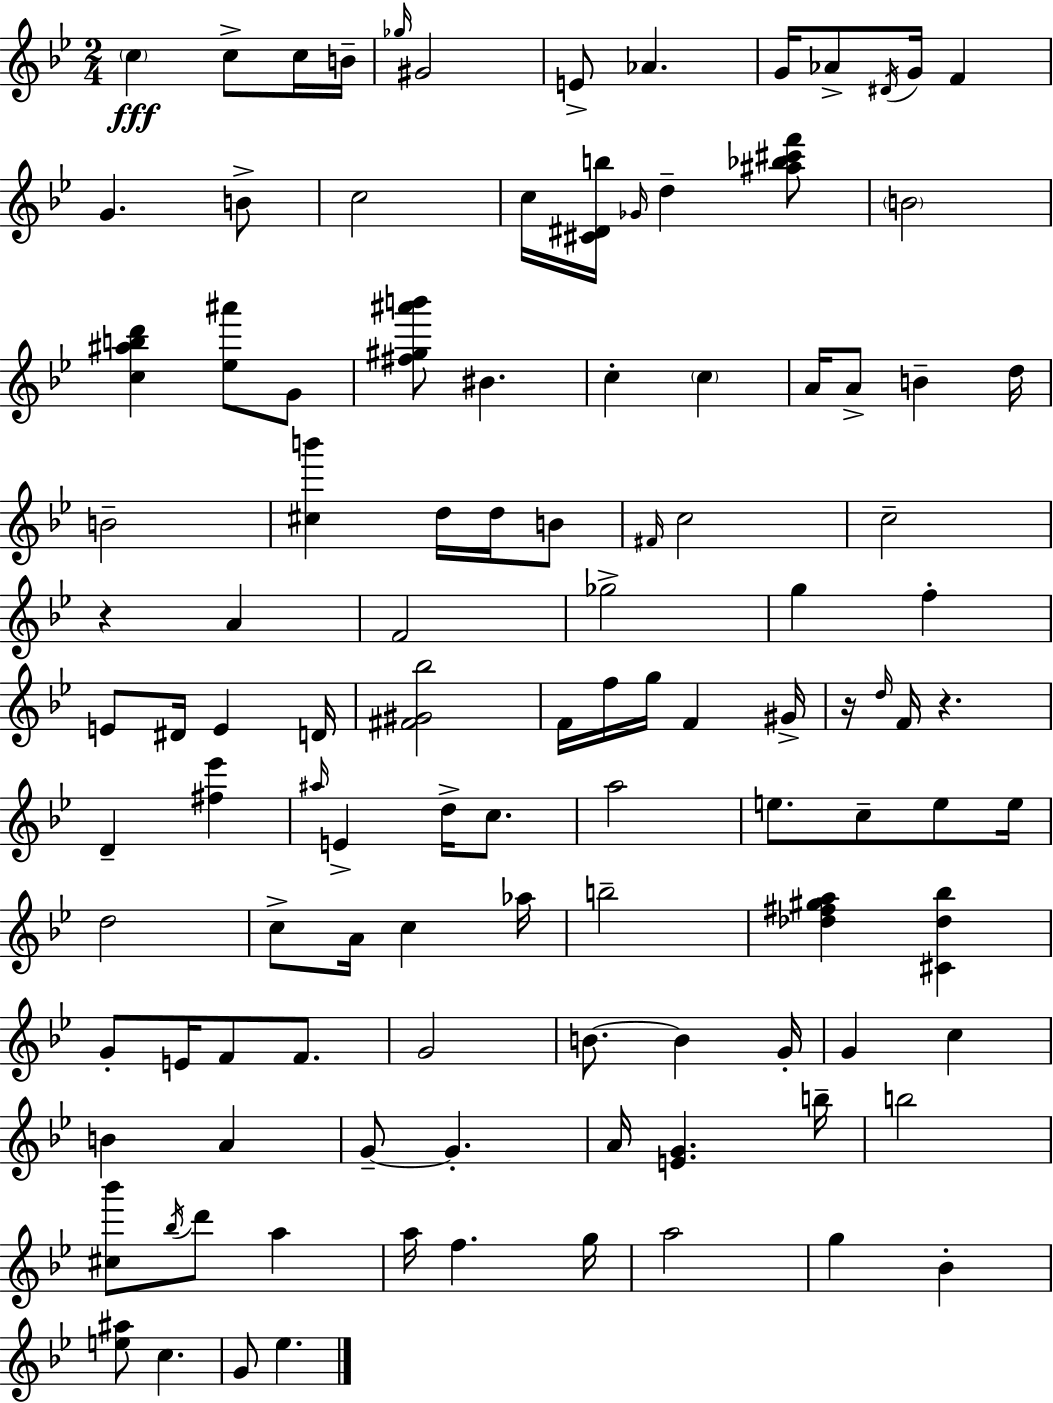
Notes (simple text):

C5/q C5/e C5/s B4/s {Gb5/s} G#4/h E4/e Ab4/q. G4/s Ab4/e {D#4/s} G4/s F4/q G4/q. B4/e C5/h C5/s [C#4,D#4,B5]/s {Gb4/s} D5/q [A#5,Bb5,C#6,F6]/e B4/h [C5,A#5,B5,D6]/q [Eb5,A#6]/e G4/e [F#5,G#5,A#6,B6]/e B#4/q. C5/q C5/q A4/s A4/e B4/q D5/s B4/h [C#5,B6]/q D5/s D5/s B4/e {F#4/s} C5/h C5/h R/q A4/q F4/h Gb5/h G5/q F5/q E4/e D#4/s E4/q D4/s [F#4,G#4,Bb5]/h F4/s F5/s G5/s F4/q G#4/s R/s {D5/s} F4/s R/q. D4/q [F#5,Eb6]/q {A#5/s} E4/q D5/s C5/e. A5/h E5/e. C5/e E5/e E5/s D5/h C5/e A4/s C5/q Ab5/s B5/h [Db5,F#5,G#5,A5]/q [C#4,Db5,Bb5]/q G4/e E4/s F4/e F4/e. G4/h B4/e. B4/q G4/s G4/q C5/q B4/q A4/q G4/e G4/q. A4/s [E4,G4]/q. B5/s B5/h [C#5,Bb6]/e {Bb5/s} D6/e A5/q A5/s F5/q. G5/s A5/h G5/q Bb4/q [E5,A#5]/e C5/q. G4/e Eb5/q.